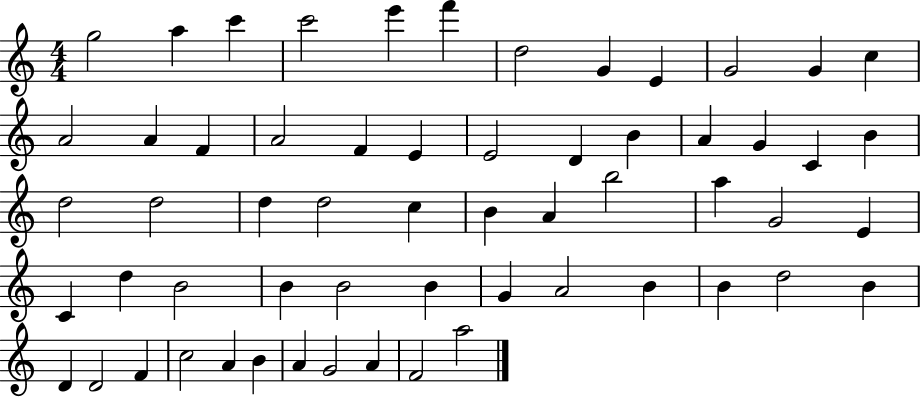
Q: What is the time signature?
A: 4/4